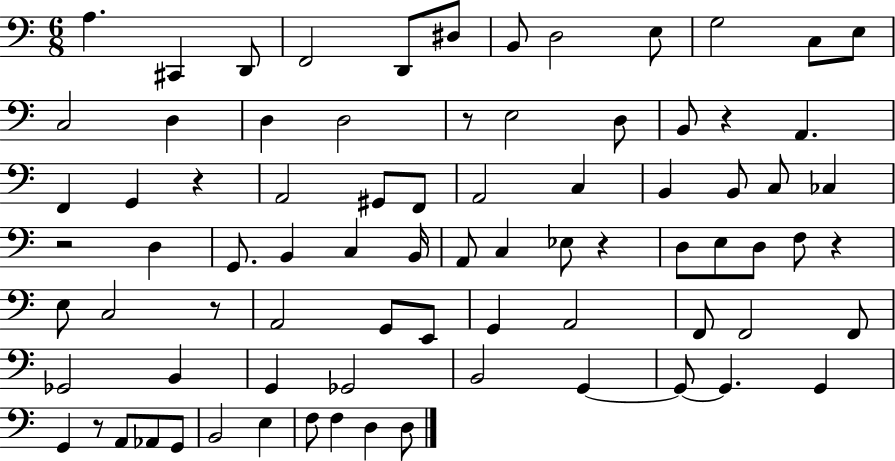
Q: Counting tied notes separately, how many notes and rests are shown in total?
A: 80